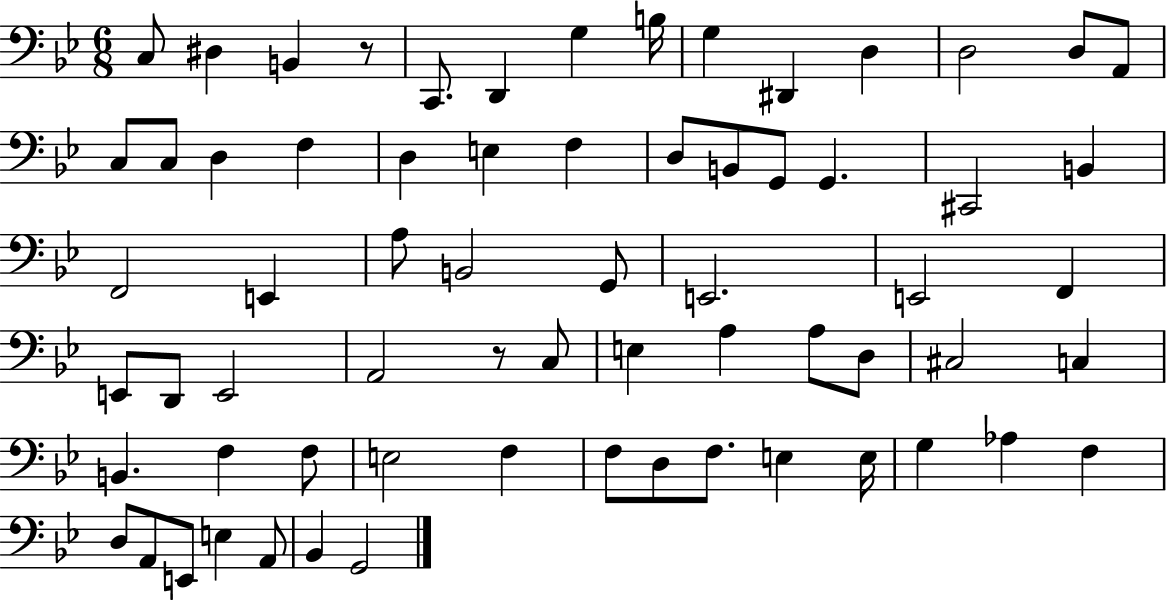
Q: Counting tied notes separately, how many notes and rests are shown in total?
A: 67